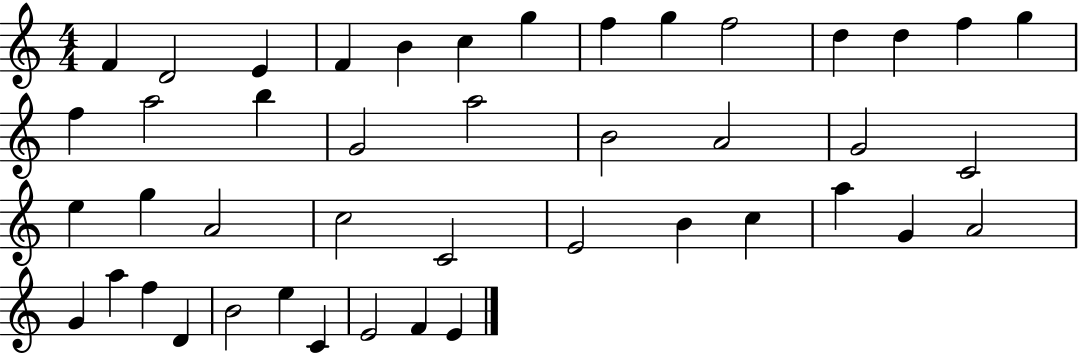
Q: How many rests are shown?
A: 0